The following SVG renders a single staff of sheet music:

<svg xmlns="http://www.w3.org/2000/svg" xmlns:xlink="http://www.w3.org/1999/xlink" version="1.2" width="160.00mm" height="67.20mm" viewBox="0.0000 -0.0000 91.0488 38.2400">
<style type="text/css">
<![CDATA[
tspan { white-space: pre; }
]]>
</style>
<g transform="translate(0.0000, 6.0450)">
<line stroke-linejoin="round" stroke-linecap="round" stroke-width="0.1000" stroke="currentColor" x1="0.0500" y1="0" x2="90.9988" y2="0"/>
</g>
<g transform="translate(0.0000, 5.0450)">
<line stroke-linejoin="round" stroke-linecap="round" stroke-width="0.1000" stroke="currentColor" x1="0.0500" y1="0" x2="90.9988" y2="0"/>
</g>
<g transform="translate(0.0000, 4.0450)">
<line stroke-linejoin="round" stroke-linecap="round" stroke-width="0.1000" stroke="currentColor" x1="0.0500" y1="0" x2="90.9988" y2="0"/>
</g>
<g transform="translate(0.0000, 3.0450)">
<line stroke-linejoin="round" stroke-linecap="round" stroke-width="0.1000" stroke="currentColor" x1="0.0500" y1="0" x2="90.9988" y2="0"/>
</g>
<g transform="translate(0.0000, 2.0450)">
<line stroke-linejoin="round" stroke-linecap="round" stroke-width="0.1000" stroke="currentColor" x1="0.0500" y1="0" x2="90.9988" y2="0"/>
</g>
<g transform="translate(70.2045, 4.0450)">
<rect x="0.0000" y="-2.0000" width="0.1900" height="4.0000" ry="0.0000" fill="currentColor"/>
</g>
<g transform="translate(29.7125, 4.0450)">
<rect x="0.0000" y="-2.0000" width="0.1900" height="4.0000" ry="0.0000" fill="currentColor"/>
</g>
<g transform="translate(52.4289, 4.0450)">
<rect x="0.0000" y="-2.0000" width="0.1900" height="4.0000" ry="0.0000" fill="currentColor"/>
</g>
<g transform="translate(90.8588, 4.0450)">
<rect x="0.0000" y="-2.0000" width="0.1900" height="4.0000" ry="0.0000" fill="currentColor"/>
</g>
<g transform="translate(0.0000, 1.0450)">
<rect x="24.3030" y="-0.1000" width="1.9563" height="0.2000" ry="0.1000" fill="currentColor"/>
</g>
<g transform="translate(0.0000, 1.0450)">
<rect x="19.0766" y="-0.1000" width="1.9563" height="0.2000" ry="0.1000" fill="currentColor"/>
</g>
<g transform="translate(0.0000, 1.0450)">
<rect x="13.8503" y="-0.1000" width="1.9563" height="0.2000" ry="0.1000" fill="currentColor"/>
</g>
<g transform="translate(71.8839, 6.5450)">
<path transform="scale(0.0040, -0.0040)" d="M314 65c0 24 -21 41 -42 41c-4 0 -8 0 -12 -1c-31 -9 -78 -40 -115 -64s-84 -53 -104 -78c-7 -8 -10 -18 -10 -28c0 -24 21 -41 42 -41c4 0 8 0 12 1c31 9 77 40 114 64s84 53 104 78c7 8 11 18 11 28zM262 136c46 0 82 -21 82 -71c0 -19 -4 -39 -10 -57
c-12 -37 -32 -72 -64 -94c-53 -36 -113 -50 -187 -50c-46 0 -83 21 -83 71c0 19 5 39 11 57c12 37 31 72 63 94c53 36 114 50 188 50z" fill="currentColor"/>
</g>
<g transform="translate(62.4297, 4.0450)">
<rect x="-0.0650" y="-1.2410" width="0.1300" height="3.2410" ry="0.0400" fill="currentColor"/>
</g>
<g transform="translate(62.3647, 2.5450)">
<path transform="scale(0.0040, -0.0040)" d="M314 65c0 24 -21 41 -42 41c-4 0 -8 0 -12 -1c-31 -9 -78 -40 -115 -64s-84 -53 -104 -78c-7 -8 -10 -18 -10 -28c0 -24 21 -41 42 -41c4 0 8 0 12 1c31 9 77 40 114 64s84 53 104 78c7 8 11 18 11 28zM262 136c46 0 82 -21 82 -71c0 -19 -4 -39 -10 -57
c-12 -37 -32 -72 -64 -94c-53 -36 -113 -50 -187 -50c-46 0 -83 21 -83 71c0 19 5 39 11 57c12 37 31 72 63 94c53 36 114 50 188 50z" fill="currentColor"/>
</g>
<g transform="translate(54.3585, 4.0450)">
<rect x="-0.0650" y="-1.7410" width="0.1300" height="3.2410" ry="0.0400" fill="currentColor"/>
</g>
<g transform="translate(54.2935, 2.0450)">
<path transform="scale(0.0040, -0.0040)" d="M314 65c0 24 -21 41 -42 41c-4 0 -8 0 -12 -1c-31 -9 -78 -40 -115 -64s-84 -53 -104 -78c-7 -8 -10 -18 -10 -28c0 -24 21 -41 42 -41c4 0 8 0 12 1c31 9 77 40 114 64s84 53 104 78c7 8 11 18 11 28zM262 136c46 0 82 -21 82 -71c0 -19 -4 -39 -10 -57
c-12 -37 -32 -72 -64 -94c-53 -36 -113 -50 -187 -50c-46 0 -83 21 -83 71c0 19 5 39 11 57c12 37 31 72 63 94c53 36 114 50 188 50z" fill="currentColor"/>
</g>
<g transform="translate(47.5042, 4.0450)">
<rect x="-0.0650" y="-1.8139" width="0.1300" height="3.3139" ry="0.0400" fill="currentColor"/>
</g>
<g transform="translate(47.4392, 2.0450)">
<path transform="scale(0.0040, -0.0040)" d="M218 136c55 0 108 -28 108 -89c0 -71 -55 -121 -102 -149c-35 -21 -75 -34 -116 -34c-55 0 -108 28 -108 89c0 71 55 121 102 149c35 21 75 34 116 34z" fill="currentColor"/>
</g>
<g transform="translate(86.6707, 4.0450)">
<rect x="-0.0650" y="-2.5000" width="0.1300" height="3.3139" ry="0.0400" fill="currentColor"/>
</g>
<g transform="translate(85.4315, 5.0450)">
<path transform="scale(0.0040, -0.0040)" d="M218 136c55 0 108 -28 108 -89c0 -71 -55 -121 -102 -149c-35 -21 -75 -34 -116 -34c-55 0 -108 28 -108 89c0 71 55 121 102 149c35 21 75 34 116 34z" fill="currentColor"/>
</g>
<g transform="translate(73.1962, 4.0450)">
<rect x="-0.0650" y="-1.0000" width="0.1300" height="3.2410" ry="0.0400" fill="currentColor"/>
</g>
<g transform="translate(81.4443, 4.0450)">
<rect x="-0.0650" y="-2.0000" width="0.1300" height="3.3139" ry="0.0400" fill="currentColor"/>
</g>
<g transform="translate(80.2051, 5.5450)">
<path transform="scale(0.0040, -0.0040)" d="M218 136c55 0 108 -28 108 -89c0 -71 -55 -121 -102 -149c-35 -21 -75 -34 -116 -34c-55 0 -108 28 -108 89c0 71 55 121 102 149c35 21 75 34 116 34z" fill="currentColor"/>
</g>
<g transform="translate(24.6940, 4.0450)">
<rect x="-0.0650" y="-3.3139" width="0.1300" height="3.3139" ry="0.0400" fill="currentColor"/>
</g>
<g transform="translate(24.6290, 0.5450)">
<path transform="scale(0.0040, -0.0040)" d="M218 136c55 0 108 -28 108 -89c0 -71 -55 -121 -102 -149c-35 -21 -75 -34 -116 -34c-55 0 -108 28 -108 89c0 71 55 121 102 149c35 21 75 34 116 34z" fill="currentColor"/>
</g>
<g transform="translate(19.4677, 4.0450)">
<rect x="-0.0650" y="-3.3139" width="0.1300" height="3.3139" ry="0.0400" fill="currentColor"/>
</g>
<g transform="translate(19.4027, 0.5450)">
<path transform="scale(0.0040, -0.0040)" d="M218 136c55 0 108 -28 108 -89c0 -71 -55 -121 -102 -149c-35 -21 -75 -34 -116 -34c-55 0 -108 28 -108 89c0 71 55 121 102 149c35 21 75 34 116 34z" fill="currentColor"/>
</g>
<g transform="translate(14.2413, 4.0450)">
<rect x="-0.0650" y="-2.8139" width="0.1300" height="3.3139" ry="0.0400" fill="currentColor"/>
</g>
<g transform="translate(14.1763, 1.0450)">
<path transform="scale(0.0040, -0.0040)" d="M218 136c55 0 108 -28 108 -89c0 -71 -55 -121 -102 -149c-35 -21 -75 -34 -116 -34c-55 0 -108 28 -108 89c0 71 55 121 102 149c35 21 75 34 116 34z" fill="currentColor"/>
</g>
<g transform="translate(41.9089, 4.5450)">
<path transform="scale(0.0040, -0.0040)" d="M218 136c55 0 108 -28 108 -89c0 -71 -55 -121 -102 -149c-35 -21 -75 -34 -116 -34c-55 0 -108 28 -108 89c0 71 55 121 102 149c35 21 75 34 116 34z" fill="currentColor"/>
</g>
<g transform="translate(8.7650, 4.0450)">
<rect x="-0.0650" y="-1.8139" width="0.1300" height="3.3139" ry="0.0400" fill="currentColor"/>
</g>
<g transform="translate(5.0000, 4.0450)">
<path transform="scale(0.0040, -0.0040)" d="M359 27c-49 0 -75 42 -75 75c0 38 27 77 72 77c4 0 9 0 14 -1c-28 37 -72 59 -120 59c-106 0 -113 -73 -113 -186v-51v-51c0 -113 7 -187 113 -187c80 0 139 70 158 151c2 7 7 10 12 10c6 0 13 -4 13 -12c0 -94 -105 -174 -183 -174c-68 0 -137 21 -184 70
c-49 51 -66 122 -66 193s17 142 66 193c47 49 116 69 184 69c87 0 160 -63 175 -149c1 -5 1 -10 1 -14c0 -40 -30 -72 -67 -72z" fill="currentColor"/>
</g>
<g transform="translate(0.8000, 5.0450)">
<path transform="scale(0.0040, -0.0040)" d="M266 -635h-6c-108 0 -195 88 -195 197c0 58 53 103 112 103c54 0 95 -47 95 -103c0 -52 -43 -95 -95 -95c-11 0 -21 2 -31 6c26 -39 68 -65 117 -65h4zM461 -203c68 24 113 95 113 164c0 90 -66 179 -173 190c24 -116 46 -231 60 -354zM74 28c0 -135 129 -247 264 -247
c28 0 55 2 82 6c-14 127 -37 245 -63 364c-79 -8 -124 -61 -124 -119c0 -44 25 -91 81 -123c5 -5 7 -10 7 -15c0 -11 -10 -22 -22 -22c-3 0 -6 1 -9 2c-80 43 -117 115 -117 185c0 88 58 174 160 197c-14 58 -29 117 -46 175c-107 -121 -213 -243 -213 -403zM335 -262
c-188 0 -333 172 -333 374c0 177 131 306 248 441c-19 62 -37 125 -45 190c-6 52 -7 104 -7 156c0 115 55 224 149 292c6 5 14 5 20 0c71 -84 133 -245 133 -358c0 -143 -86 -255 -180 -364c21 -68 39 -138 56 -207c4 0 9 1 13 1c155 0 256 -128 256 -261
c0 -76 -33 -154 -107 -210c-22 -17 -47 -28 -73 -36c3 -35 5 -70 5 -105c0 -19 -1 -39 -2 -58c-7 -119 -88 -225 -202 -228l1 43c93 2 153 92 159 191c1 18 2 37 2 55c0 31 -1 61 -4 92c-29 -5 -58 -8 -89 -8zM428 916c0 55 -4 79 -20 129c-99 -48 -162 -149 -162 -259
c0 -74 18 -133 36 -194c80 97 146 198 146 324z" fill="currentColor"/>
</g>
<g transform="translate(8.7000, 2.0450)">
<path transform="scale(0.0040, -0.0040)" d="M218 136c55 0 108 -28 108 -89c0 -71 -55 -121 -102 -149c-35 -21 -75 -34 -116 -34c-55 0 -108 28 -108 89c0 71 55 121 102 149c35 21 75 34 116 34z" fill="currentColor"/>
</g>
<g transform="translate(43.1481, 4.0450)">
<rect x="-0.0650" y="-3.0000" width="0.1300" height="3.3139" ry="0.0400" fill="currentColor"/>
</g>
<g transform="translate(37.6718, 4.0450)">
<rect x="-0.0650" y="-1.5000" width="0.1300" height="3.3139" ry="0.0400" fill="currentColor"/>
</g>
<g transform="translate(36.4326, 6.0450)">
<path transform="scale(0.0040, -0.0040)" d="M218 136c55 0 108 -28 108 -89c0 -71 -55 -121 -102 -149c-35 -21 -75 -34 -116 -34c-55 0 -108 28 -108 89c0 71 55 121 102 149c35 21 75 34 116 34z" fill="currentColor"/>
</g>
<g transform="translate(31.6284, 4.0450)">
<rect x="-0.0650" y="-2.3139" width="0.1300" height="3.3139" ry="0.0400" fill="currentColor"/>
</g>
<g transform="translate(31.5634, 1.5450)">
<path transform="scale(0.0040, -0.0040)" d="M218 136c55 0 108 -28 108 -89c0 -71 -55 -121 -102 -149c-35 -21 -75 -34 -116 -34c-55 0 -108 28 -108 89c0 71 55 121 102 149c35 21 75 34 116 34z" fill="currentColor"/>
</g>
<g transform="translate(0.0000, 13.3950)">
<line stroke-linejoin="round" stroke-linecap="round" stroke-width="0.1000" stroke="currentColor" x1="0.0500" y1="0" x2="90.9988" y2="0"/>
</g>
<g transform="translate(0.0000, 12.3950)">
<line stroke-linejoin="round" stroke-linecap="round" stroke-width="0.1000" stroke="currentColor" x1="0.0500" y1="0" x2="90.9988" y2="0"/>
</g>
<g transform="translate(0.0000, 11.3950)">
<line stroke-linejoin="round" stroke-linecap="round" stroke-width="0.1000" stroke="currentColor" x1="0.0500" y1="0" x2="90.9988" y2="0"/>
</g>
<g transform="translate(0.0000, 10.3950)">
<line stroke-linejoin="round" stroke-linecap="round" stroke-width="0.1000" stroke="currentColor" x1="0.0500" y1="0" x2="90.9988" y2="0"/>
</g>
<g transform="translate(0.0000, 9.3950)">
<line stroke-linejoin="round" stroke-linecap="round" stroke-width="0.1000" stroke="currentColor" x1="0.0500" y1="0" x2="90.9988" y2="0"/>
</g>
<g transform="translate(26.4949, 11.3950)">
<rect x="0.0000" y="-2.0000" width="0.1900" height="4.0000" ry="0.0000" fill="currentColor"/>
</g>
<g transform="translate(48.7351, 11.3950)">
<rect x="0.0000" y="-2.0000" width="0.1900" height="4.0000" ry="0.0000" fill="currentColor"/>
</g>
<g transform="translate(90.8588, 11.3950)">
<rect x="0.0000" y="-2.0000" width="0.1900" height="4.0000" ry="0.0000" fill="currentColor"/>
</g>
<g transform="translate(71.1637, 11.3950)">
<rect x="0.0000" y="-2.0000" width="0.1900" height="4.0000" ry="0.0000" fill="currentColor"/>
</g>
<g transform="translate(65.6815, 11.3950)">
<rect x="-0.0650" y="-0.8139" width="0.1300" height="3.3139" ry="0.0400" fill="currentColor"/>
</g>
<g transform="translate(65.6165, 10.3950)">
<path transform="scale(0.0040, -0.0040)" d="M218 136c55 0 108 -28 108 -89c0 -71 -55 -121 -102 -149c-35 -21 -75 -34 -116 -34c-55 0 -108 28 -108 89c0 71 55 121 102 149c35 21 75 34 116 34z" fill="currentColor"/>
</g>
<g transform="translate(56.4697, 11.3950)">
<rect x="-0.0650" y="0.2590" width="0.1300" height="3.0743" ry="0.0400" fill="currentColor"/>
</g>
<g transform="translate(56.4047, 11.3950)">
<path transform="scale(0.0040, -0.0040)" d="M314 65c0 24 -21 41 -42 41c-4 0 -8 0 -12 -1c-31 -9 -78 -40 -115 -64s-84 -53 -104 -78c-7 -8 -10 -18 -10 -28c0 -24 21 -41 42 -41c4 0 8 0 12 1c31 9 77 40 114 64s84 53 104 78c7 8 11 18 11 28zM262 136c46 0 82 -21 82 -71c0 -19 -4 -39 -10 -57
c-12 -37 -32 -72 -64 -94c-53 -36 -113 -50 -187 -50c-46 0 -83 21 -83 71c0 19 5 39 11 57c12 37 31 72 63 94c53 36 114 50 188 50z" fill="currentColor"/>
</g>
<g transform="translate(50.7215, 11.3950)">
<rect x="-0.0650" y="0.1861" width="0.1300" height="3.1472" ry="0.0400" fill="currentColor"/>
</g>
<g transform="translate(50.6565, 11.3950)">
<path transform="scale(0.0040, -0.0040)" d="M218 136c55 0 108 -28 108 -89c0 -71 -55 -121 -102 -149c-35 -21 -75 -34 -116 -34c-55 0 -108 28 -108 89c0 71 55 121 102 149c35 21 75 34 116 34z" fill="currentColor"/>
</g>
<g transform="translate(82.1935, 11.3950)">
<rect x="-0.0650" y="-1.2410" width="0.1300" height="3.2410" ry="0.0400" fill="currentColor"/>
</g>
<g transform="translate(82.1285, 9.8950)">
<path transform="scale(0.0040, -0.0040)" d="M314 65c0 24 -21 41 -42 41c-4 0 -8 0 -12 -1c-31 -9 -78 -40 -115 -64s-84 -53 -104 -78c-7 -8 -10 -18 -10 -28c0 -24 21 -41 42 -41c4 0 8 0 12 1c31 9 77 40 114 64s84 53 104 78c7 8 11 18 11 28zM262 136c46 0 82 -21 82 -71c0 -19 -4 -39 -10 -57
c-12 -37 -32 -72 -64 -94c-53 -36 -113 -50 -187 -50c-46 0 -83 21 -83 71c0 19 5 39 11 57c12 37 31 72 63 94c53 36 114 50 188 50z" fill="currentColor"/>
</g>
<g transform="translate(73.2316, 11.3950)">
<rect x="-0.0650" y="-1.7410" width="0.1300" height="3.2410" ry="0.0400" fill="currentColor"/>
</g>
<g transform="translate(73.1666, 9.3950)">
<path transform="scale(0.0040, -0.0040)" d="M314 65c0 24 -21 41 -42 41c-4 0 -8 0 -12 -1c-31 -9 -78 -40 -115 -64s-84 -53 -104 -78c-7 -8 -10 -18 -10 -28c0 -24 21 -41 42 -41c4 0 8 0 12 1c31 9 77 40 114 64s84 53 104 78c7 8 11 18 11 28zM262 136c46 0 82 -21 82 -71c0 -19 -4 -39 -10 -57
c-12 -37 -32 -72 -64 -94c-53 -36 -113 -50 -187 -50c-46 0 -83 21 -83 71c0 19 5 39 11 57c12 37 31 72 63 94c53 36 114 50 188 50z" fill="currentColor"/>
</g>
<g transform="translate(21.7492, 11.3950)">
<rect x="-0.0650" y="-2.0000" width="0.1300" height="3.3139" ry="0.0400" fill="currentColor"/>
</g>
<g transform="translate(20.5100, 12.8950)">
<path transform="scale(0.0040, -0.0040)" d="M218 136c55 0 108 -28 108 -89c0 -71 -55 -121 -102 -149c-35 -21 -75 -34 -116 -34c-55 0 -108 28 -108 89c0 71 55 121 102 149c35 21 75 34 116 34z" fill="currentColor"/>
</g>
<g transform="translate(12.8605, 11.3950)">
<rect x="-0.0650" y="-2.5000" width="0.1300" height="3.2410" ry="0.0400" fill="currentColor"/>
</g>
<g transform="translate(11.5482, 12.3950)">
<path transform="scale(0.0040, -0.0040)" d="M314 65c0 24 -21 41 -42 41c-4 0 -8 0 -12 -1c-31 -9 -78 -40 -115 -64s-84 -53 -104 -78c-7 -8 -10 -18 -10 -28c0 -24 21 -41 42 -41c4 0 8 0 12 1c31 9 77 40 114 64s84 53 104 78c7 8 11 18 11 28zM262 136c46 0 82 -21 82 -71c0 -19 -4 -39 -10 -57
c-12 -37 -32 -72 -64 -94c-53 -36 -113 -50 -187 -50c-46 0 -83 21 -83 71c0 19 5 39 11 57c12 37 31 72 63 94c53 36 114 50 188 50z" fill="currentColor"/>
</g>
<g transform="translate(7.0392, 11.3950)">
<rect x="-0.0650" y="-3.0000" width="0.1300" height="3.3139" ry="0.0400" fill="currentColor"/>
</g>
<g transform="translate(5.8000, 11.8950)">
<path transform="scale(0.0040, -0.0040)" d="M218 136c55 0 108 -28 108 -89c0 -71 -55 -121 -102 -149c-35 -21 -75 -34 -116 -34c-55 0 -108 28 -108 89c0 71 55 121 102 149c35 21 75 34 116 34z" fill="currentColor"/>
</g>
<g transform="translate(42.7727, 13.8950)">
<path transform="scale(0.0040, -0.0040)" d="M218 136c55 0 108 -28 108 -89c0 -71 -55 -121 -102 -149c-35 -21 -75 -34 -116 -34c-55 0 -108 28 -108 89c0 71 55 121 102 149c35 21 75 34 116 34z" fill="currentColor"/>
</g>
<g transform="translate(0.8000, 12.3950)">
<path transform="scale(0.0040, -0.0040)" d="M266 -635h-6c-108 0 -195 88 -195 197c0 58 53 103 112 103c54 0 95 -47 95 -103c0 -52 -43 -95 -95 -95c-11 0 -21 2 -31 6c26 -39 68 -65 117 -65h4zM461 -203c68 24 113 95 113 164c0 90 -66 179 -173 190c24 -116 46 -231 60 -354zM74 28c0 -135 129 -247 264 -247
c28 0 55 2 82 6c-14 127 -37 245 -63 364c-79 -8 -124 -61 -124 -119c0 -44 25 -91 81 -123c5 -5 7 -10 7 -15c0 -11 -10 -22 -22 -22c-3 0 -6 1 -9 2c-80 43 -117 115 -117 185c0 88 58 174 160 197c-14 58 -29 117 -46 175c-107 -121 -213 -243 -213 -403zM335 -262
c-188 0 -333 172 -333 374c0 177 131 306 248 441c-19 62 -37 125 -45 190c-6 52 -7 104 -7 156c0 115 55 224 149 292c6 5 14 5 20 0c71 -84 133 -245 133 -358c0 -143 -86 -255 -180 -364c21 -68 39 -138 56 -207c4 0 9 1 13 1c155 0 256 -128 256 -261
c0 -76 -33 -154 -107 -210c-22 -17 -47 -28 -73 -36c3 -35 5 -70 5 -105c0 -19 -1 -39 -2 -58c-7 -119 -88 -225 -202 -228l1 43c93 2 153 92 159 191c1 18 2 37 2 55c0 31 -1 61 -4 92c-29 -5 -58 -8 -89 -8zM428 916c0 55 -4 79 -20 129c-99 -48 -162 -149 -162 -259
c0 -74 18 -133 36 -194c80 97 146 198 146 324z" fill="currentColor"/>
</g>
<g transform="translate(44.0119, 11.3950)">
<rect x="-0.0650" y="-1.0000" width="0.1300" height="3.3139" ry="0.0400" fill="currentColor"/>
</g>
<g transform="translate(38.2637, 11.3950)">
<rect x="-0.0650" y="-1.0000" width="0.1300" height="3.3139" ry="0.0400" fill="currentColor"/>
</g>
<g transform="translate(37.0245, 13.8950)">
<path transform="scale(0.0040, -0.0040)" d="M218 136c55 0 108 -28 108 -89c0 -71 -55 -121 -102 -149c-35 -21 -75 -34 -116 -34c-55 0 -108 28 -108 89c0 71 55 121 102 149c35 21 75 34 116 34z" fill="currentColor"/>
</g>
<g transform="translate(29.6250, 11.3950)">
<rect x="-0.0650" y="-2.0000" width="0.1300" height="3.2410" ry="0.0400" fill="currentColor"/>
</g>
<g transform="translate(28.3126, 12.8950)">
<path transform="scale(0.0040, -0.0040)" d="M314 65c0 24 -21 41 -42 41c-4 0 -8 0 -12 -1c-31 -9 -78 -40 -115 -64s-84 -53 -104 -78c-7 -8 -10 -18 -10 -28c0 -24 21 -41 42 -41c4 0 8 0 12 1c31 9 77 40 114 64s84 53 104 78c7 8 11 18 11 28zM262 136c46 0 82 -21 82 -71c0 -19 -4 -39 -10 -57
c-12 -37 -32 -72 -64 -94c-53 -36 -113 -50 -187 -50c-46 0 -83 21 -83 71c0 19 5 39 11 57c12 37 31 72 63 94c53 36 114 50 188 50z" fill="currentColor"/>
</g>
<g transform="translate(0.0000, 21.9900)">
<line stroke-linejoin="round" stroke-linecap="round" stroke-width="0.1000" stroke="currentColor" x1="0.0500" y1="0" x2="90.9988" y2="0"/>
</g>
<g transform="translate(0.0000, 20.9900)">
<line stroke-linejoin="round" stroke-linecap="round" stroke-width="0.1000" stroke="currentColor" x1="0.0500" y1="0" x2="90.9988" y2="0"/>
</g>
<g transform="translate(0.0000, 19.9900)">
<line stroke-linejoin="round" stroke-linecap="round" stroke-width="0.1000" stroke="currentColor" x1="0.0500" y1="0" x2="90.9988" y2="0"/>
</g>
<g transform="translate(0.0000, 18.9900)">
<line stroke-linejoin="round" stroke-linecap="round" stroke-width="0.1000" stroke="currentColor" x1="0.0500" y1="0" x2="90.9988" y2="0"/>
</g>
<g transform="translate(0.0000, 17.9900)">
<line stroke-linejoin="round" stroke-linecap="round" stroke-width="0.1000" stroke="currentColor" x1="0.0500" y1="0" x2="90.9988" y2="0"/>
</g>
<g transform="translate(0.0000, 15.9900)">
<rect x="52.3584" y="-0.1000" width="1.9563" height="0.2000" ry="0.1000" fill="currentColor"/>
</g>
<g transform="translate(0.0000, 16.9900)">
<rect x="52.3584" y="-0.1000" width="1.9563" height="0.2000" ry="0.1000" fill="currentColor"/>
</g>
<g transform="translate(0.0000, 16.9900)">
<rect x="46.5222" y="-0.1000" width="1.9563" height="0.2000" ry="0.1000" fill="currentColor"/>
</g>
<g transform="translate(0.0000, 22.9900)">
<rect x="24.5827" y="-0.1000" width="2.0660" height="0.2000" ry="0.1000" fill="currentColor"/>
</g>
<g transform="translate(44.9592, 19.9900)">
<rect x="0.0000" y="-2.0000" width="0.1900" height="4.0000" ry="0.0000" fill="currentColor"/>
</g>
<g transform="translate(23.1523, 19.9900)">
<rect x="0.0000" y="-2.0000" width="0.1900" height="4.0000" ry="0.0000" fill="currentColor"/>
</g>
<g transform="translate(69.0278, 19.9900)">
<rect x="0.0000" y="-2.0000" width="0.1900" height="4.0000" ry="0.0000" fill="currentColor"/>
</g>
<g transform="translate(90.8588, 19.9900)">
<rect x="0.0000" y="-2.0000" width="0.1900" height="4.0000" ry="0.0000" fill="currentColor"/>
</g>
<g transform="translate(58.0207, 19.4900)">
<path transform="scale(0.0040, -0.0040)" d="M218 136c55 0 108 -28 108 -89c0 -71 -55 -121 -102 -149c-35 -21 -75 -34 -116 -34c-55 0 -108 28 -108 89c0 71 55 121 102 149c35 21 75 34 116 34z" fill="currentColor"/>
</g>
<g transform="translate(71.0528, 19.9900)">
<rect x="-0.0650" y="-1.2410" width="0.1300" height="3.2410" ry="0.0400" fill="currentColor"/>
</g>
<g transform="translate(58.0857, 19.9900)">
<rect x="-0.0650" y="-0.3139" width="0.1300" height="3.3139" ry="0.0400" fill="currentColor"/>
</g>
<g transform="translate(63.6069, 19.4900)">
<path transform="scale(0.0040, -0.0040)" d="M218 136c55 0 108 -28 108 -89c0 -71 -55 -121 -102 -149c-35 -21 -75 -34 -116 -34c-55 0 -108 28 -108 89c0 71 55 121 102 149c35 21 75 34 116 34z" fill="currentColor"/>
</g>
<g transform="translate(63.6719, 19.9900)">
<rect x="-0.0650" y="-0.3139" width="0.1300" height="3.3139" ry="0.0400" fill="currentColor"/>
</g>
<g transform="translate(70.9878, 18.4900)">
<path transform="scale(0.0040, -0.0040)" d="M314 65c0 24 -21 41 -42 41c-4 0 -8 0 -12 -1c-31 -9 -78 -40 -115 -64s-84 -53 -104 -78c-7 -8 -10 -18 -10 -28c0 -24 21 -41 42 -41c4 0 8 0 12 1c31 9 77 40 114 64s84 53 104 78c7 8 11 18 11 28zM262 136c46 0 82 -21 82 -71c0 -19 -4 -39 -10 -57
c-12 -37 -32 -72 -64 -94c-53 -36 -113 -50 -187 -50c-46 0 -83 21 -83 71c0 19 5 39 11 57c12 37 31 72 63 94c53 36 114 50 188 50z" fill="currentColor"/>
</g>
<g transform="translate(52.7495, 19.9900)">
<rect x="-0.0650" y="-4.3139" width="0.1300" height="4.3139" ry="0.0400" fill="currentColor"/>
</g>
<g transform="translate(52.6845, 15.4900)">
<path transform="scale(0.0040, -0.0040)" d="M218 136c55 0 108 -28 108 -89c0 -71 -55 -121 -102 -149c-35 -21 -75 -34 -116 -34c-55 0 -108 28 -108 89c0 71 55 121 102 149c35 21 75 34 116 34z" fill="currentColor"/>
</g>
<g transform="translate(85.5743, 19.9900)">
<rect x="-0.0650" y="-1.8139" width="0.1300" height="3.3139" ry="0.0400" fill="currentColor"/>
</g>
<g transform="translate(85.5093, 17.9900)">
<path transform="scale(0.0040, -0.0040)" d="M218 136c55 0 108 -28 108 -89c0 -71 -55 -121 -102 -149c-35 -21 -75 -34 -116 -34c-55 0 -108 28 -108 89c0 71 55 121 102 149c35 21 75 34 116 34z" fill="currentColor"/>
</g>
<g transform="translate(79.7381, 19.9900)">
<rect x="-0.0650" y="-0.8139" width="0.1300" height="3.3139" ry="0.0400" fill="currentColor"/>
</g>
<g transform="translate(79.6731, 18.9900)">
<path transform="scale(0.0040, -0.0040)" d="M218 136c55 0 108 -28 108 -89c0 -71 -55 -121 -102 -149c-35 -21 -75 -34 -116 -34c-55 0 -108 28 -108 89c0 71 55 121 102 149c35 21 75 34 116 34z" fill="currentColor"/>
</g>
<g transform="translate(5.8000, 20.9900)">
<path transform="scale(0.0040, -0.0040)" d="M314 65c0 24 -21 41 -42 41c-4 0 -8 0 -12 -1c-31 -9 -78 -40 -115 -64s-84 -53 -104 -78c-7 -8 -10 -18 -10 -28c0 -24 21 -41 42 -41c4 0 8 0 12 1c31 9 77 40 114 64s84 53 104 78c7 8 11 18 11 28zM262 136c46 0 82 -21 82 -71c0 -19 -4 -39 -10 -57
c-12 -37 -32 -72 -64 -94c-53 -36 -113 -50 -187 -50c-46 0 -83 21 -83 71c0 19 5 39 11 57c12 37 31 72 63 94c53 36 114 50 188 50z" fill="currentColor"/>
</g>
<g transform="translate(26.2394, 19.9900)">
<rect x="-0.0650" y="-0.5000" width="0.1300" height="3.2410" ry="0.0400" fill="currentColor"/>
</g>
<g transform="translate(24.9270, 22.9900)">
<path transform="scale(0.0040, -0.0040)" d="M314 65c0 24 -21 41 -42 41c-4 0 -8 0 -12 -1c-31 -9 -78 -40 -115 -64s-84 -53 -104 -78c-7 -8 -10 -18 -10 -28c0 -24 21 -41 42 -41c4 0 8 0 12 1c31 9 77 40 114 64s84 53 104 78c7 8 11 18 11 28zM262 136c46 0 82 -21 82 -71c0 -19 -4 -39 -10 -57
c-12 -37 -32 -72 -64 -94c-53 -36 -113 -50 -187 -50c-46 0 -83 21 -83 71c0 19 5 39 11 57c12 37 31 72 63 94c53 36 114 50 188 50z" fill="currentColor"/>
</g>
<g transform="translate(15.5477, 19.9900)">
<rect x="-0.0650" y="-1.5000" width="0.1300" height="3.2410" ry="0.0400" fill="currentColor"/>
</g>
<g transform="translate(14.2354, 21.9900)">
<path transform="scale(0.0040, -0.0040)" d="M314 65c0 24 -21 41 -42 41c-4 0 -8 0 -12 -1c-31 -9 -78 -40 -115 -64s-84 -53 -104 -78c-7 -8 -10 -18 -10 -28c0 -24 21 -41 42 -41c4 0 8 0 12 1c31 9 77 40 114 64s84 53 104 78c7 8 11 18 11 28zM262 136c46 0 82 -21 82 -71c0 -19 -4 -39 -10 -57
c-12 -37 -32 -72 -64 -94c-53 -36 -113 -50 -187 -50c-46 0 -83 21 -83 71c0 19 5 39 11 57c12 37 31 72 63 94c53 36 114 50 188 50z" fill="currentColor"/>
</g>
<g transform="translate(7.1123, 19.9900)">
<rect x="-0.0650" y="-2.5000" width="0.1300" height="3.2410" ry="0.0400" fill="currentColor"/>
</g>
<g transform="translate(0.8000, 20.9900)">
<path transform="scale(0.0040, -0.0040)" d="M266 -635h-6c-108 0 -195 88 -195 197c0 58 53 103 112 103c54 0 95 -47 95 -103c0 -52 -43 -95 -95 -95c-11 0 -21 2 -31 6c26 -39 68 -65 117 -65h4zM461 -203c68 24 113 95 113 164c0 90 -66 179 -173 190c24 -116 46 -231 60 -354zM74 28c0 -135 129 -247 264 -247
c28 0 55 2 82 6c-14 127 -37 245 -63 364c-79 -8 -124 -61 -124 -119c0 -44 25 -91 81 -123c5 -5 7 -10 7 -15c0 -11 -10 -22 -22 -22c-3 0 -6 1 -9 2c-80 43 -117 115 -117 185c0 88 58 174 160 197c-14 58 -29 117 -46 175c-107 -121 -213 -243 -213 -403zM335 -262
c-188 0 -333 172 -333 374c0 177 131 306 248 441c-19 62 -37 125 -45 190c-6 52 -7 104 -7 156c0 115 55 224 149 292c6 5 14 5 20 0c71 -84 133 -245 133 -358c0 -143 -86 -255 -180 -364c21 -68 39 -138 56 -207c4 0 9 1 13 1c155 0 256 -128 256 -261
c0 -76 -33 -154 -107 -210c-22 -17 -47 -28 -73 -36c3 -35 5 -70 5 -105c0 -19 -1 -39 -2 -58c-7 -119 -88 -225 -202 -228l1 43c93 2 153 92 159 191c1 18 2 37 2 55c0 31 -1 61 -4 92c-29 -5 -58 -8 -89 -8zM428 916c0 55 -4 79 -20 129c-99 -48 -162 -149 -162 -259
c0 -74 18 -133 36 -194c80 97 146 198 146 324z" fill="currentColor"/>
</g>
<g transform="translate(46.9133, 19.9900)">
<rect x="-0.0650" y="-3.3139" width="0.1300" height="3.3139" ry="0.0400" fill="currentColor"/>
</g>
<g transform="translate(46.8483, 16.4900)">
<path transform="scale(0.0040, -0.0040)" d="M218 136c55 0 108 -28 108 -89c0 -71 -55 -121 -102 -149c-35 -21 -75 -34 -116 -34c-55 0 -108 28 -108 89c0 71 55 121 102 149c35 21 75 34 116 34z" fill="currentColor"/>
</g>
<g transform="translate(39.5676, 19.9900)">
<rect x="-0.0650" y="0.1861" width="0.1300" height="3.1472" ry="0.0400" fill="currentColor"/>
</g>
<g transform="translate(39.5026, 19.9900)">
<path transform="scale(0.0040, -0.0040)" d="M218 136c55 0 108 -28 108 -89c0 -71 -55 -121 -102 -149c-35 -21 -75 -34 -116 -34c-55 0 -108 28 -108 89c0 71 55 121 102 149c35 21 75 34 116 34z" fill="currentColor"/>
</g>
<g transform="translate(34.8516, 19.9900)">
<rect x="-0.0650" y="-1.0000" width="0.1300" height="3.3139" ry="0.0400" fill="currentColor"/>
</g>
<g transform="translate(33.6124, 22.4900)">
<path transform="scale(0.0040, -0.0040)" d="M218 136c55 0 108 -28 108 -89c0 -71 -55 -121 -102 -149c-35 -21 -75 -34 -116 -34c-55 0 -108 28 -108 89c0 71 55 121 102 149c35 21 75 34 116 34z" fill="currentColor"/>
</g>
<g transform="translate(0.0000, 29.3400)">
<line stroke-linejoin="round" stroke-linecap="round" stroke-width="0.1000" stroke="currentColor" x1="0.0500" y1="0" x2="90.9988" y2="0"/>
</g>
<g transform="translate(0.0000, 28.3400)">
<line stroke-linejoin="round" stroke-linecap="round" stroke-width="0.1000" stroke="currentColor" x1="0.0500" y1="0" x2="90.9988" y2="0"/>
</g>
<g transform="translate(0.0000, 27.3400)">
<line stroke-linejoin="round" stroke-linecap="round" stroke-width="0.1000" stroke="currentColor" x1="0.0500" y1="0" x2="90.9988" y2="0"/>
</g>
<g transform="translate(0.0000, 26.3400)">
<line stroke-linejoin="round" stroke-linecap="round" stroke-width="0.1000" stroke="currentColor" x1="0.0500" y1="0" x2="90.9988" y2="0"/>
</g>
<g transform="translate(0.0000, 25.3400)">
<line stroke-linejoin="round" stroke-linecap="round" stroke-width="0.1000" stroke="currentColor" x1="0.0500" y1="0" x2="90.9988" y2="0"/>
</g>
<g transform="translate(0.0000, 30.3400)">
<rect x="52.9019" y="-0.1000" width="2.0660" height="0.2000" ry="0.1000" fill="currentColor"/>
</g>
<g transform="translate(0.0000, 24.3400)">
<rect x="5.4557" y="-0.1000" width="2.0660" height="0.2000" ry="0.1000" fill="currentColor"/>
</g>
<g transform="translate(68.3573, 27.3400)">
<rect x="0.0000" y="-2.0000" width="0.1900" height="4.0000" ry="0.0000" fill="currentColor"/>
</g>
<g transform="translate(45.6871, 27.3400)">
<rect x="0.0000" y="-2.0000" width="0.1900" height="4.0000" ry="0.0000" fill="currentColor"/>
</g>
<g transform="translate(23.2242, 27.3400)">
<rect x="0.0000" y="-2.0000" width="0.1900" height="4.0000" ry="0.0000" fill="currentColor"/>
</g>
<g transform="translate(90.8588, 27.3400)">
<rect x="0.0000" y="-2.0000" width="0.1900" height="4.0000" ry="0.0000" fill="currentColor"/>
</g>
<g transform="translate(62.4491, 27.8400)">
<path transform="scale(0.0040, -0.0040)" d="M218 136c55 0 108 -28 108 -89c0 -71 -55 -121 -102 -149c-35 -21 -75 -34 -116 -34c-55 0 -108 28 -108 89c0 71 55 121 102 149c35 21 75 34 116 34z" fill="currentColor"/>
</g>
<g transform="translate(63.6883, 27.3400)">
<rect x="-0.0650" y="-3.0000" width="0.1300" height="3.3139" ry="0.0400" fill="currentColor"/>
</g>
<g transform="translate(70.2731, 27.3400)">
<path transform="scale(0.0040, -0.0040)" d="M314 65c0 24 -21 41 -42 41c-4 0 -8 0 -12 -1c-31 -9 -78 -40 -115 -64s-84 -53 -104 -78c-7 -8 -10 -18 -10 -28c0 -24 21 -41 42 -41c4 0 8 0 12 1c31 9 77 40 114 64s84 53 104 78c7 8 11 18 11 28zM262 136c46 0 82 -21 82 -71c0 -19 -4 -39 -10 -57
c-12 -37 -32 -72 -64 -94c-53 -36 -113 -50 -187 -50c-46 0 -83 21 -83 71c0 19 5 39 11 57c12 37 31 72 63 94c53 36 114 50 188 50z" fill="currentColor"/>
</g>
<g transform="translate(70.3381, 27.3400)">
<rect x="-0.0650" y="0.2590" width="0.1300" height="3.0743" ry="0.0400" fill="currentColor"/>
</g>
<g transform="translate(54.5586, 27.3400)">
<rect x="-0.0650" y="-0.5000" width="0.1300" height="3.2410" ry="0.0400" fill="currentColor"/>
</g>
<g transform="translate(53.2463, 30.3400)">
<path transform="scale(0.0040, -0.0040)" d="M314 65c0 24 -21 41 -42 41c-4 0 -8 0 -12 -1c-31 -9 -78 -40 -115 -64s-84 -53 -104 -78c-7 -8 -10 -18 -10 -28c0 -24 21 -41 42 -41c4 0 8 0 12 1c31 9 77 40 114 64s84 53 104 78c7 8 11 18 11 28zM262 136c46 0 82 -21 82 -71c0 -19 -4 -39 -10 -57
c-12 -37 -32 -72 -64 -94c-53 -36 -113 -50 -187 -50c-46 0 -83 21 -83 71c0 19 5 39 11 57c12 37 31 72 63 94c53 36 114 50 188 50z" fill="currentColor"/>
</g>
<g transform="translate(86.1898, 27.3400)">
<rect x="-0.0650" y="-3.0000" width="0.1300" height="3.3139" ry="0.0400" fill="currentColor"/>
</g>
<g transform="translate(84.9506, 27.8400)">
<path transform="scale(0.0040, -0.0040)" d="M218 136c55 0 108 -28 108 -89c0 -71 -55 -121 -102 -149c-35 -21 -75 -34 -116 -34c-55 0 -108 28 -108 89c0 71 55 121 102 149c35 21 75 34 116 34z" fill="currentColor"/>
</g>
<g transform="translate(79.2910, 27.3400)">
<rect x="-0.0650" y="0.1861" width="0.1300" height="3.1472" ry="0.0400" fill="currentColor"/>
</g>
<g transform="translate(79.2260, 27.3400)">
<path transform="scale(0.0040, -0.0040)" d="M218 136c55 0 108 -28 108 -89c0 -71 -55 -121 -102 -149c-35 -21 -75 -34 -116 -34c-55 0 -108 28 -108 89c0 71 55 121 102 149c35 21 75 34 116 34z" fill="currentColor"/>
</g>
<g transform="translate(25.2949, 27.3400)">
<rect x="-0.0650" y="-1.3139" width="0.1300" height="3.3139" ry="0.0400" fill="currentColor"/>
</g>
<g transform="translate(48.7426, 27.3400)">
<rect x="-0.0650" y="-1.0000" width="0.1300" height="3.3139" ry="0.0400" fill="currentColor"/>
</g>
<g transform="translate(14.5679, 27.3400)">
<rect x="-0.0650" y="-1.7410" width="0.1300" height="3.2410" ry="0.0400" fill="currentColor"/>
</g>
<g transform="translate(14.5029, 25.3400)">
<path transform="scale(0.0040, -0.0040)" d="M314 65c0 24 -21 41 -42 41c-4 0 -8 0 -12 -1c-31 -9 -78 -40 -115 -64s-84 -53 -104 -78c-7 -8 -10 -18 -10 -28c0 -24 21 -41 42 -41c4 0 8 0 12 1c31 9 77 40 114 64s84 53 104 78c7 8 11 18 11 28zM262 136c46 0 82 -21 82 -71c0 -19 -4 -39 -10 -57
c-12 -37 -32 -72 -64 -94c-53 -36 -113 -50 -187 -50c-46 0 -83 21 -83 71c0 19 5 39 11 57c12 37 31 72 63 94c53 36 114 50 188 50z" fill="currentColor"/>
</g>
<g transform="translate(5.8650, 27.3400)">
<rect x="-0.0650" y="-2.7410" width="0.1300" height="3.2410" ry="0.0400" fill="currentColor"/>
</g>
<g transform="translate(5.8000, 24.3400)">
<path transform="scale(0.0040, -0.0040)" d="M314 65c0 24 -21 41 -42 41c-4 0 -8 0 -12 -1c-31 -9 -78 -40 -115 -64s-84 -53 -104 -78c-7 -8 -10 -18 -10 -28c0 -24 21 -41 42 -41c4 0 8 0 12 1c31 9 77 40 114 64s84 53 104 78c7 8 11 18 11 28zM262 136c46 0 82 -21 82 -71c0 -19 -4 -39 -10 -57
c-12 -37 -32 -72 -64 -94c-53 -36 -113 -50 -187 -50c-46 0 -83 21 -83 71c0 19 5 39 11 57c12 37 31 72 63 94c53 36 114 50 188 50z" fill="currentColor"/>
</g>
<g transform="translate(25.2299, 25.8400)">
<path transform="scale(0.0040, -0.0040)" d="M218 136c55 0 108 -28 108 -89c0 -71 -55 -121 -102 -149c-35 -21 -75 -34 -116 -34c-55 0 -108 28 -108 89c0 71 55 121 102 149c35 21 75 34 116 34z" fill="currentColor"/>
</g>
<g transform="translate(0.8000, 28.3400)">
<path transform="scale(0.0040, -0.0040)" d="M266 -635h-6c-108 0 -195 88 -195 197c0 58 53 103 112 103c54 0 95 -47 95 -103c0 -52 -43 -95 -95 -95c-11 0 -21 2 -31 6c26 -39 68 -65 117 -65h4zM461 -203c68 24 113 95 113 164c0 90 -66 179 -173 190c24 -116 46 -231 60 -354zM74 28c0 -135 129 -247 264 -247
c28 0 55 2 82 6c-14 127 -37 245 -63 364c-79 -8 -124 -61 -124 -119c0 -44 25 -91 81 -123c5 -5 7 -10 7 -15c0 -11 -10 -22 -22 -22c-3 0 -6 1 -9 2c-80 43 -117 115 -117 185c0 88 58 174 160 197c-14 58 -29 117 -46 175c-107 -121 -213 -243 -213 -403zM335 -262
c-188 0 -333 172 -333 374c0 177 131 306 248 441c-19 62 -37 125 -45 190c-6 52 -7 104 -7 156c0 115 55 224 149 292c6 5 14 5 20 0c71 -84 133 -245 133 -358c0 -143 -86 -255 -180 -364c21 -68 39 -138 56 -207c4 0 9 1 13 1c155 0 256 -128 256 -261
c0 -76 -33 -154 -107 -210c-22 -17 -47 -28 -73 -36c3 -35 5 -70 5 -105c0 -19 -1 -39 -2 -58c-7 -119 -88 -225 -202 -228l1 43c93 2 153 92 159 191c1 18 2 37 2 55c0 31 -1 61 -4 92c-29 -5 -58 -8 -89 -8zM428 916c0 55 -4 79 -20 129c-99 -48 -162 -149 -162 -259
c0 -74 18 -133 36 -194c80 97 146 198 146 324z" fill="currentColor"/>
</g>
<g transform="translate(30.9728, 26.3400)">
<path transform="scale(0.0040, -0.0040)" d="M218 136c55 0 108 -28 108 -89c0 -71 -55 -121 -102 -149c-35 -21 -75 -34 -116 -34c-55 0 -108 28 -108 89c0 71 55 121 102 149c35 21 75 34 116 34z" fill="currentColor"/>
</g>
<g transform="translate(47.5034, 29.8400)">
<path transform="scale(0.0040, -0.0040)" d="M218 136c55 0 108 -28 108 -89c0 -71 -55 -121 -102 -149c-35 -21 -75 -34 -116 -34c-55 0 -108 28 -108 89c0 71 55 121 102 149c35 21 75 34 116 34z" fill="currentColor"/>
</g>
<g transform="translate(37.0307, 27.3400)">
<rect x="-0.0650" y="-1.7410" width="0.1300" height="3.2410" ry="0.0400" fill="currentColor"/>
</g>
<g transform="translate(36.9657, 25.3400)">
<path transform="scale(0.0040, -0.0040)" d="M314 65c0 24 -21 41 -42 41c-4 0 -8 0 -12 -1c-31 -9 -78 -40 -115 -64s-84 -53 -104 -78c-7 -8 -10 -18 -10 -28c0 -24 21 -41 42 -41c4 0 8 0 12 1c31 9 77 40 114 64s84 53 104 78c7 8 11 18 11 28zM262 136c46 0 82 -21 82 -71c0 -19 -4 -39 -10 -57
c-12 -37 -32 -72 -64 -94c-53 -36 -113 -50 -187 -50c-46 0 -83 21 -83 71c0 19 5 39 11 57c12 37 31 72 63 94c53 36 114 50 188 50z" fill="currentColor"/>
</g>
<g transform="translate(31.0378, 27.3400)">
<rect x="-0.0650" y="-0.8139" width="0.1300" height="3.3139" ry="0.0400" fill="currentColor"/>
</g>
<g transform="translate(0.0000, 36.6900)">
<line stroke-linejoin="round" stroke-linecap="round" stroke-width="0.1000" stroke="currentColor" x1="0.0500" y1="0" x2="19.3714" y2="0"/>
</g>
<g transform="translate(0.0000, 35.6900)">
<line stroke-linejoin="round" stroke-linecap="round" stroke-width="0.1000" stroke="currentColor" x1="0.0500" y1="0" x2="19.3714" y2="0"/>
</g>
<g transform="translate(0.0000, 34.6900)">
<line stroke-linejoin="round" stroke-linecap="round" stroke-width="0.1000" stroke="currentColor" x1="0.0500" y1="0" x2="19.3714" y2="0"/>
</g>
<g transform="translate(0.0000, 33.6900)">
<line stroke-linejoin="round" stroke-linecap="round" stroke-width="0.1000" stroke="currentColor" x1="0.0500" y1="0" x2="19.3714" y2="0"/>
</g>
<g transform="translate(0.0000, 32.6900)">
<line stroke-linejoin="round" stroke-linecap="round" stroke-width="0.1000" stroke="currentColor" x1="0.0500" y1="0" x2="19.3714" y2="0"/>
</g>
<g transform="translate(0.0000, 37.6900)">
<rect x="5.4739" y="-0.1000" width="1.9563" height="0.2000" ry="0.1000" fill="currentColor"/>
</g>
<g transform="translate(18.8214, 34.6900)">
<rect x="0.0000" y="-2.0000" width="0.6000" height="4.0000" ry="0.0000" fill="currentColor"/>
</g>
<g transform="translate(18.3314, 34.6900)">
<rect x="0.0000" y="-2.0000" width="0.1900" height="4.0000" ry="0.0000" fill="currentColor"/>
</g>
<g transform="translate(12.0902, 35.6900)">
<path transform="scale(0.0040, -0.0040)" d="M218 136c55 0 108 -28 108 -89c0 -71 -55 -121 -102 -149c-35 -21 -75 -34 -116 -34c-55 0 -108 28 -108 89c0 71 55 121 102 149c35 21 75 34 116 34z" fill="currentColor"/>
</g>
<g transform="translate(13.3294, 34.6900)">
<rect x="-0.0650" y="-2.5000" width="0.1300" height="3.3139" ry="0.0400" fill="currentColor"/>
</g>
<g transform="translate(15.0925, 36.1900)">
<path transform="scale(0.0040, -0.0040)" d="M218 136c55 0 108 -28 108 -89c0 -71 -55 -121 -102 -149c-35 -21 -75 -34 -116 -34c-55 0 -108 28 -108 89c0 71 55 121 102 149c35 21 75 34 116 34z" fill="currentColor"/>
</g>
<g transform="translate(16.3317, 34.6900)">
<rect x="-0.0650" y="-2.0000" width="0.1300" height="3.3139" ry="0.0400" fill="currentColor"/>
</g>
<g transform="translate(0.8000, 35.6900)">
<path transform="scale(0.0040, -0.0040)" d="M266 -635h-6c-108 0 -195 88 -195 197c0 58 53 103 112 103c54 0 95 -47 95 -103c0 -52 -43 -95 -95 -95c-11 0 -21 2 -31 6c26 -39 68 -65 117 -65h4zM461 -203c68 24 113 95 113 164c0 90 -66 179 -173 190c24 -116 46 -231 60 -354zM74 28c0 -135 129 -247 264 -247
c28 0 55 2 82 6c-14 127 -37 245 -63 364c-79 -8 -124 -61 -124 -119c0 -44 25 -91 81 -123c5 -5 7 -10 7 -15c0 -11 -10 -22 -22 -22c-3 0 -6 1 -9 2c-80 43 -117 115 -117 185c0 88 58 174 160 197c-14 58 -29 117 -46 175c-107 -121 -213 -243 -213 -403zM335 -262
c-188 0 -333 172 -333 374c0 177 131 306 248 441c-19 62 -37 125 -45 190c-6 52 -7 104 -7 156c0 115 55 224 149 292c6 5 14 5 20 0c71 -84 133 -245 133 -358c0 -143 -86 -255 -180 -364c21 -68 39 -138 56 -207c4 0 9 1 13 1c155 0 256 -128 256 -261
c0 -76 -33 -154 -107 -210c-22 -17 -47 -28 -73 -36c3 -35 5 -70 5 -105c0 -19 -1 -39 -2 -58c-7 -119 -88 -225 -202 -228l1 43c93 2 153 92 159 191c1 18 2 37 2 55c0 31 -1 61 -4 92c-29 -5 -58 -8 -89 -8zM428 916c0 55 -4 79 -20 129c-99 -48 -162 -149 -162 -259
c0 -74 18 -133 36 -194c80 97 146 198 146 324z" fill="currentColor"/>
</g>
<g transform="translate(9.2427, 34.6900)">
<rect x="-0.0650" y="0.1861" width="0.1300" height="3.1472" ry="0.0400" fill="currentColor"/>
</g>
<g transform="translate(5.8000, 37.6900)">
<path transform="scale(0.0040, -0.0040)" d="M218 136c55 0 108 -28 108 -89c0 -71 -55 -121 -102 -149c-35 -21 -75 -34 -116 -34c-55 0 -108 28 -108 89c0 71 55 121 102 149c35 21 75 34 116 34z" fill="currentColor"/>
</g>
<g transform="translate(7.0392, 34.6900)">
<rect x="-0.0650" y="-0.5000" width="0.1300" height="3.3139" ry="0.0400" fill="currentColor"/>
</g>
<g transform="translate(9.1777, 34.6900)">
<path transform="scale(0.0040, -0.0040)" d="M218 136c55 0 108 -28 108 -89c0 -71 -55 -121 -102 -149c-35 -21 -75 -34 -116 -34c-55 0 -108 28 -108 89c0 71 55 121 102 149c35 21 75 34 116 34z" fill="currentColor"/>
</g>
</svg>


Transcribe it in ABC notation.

X:1
T:
M:C
L:1/8
K:C
f2 a2 b2 b2 | g2 E2 A2 f2 | f4 e4 | D4 F2 G2 |
A2 G4 F2 | F4 D2 D2 | B2 B4 d2 | f4 e4 |
G4 E4 | C4 D2 B2 | b2 d'2 c2 c2 | e4 d2 f2 |
a4 f4 | e2 d2 f4 | D2 C4 A2 | B4 B2 A2 |
C2 B2 G2 F2 |]